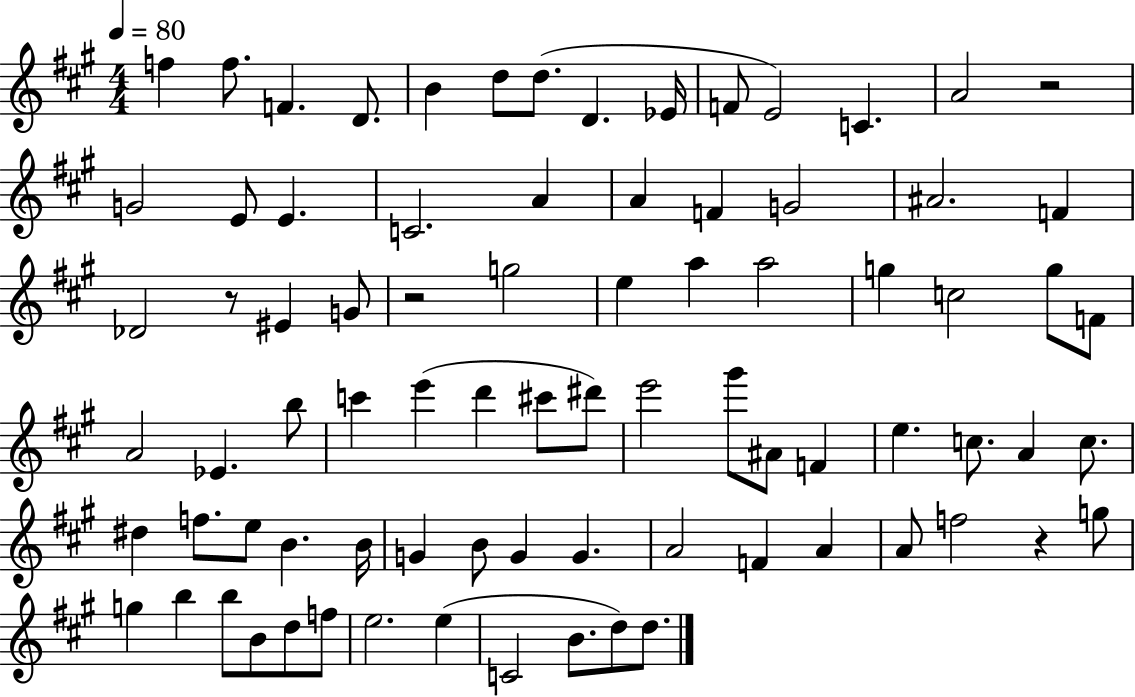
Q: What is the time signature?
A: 4/4